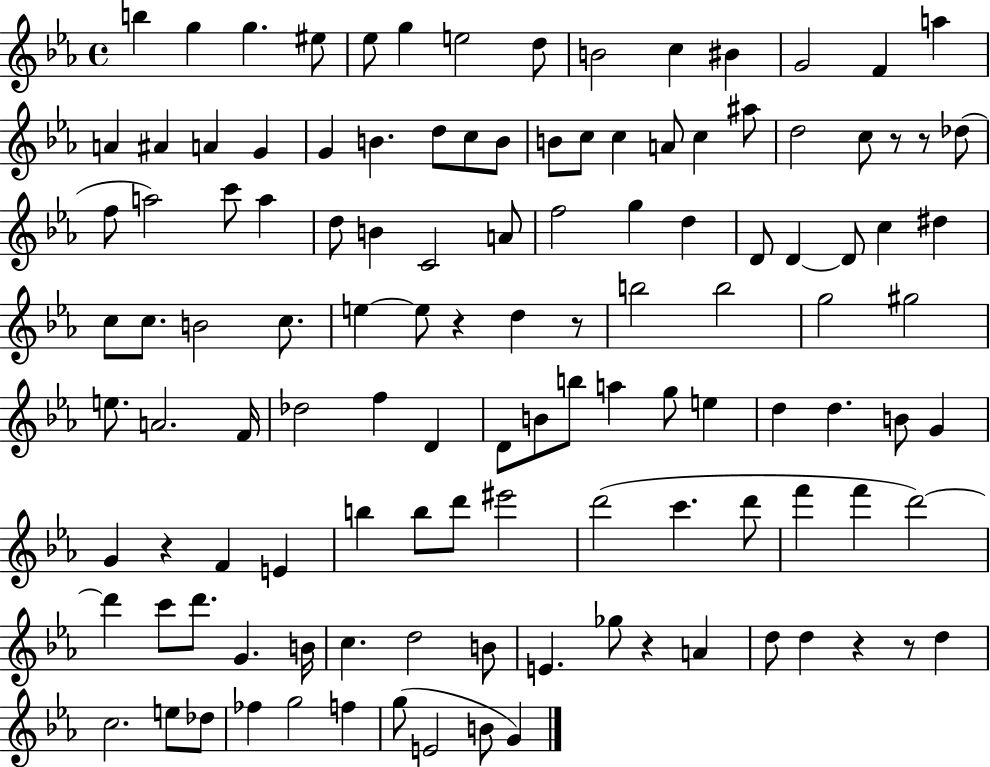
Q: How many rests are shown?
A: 8